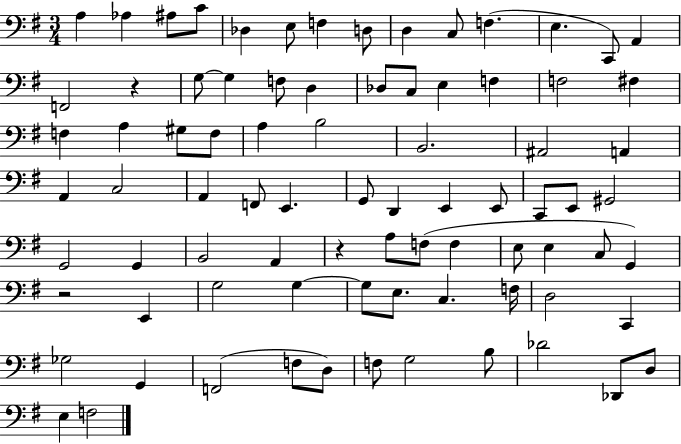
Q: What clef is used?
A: bass